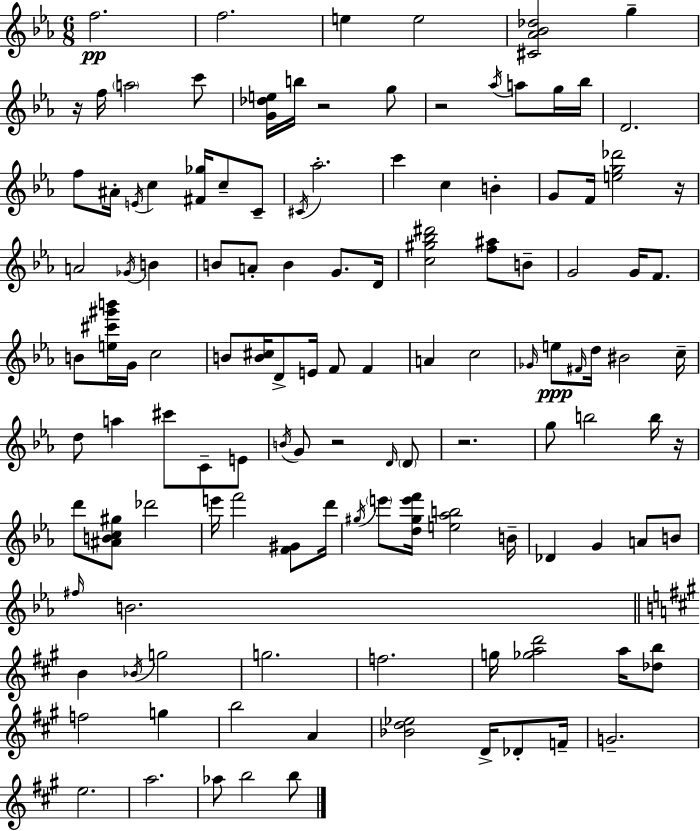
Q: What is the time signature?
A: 6/8